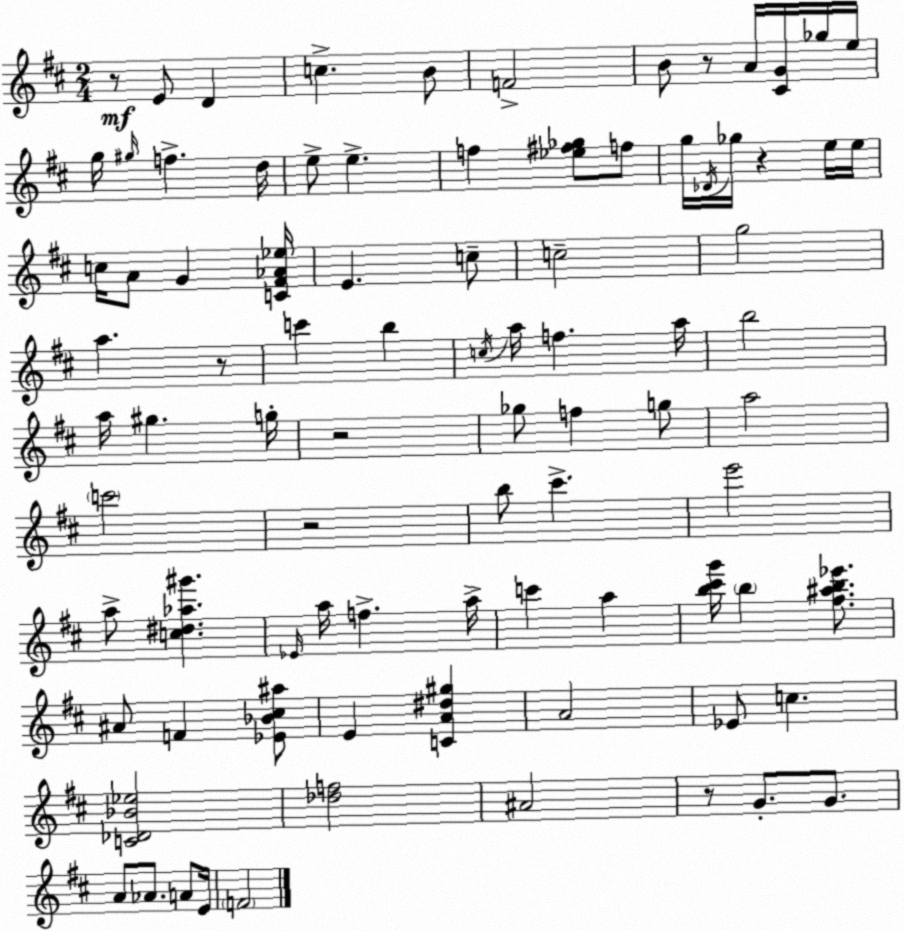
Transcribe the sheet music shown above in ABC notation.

X:1
T:
M:2/4
L:1/8
K:D
!mf!z E D2 | !accent!=c3 B | !accent!=F4 | B z A/2 [CG]/2 _g/2 e/2 |
g/2 {^g/2} !accent!=f3 d/2 | !accent!e !accent!e3 | =f2 [_e^f_g] =f | g/2 {/_D/2} _g/2 z2 e/2 e/2 |
=c/2 A G2 [=CF_A_e]/2 | E3 !tenuto!=c | !tenuto!=c4 | g4 |
a3 z | =c'2 b2 | {/=c/2} a/2 =f3 a/2 | b4 |
a/2 ^g3 .=g/2 | z4 | _g =f2 =g | a4 |
=c'4 | z4 | b !accent!c'3 | e'4 |
!accent!a [=c^d_a^g']3 | {_E/2} a/2 !accent!=f3 !accent!a/2 | =c'2 a2 | [bc'g']/2 b2 [f^ab_e']3/2 |
^A =F2 [_E_Bc^a] | E2 [=CA^d^g]2 | A4 | _E =c3 |
[=C_D_B_e]4 | [_d=f]4 | ^A4 | z .G3/2 G3/2 |
A _A3/2 =A E/2 | =F4 |]